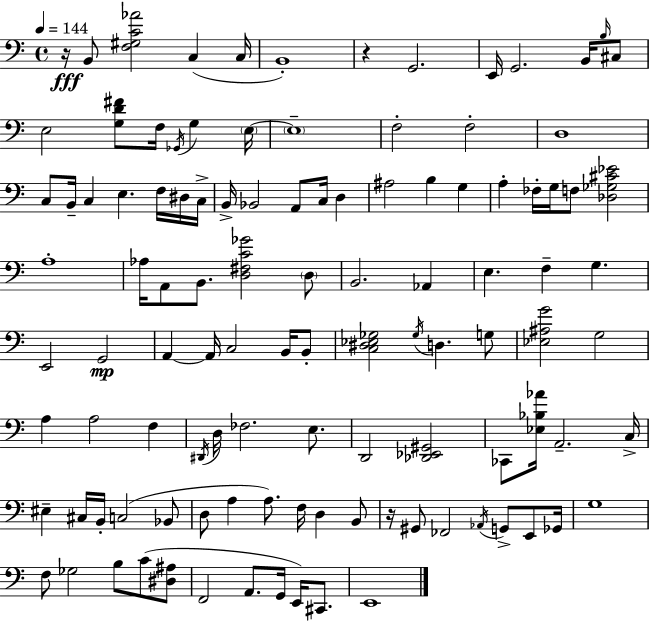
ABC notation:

X:1
T:
M:C
L:1/8
Q:1/4=144
K:Am clef=bass
!fff!z/2 B,, [F,^G,C_A]4 (C,2 C,/2 | .B,,8) | z2 G,,6 | E,,/2 G,,6 B,,/2 {B,/2} ^C, |
E,4 [G,D^F] =F,/2 {/_G,,/2} =G,2 E,/2- | !tenuto!E,8 | .F,4 .F,4 | D,8 |
C, !tenuto!B,,/2 C,2 E,3 F,/2 ^D,/2 !accent!C,/2 | !accent!B,,/2 _B,,4 A,, C,/2 D,2 | ^A,4 B,2 G,2 | .A,2 ._F,/2 G,/2 =F, [_D,_G,^C_E]4 |
.A,8 | _A,/2 =A,, B,,3/2 [D,^F,C_G]4 D, | B,,6 _A,,2 | E,3 !tenuto!F,2 G,3 |
E,,4 !mp!G,,4 | A,,2- A,,/2 C,4 B,,/2 .B,, | [C,^D,_E,_G,]4 {/_G,/2} =D,3 =G, | [_E,^A,G]4 G,4 |
A,2 A,4 F,2 | {/^D,,/2} =D,/2 _F,6 E,3/2 | D,,4 [_D,,_E,,^G,,]4 | _C,, [_E,_B,_A]/2 !tenuto!=A,,6 !accent!=C,/2 |
!tenuto!^E,2 ^C,/2 .B,,/2 (=C,4 _B,, | D, A,2 A,3/2) F,/2 D,2 B,, | z/2 ^G,, _F,,4 {/_A,,/2} !accent!=G,, E,, _G,,/2 | G,8 |
F, _G,4 B, (C [^D,^A,] | F,,4 A,,3/2 G,,/2 E,,/2) ^C,,3/2 | E,,8 |]